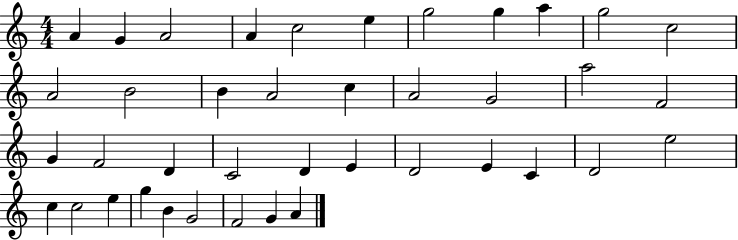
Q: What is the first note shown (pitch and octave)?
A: A4